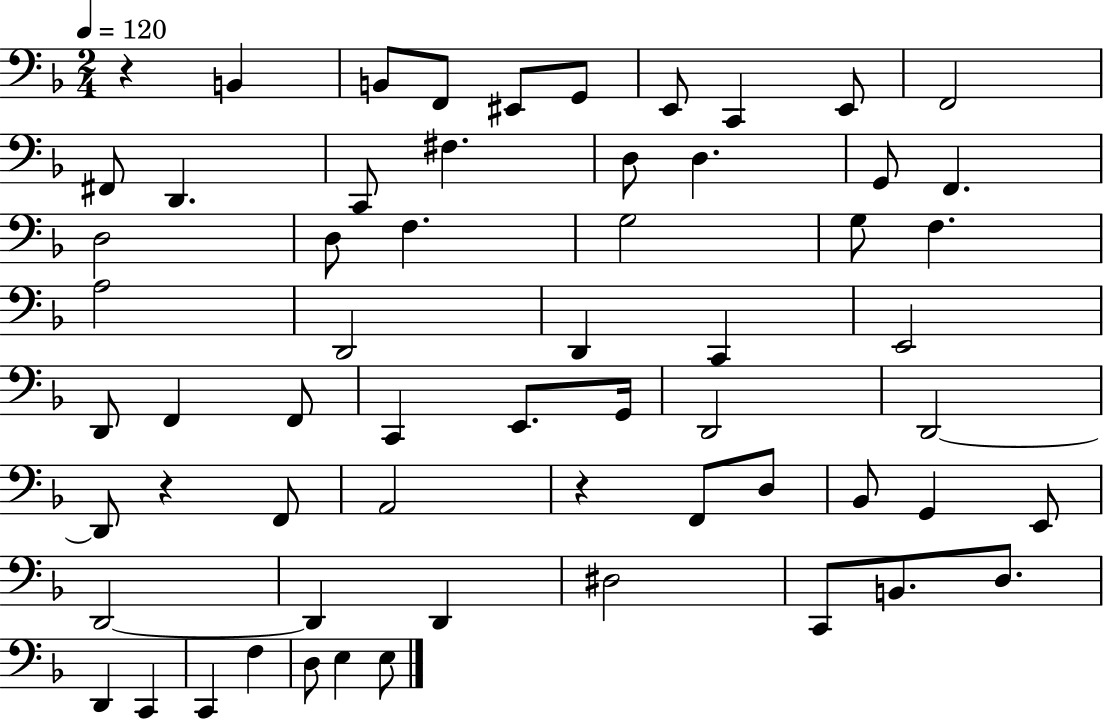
{
  \clef bass
  \numericTimeSignature
  \time 2/4
  \key f \major
  \tempo 4 = 120
  r4 b,4 | b,8 f,8 eis,8 g,8 | e,8 c,4 e,8 | f,2 | \break fis,8 d,4. | c,8 fis4. | d8 d4. | g,8 f,4. | \break d2 | d8 f4. | g2 | g8 f4. | \break a2 | d,2 | d,4 c,4 | e,2 | \break d,8 f,4 f,8 | c,4 e,8. g,16 | d,2 | d,2~ | \break d,8 r4 f,8 | a,2 | r4 f,8 d8 | bes,8 g,4 e,8 | \break d,2~ | d,4 d,4 | dis2 | c,8 b,8. d8. | \break d,4 c,4 | c,4 f4 | d8 e4 e8 | \bar "|."
}